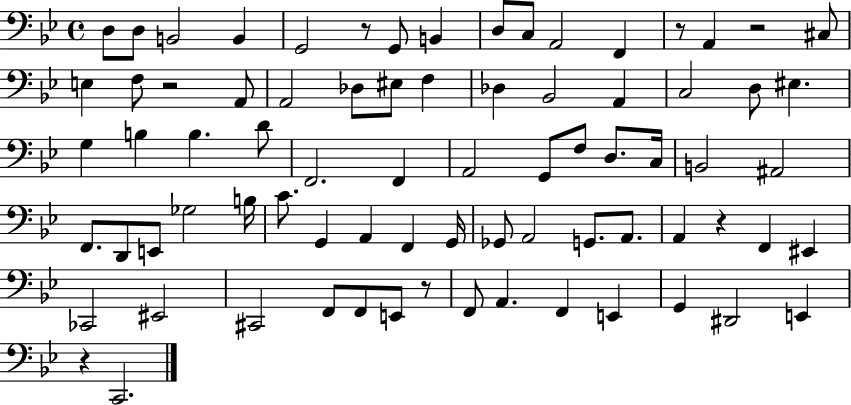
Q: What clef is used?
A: bass